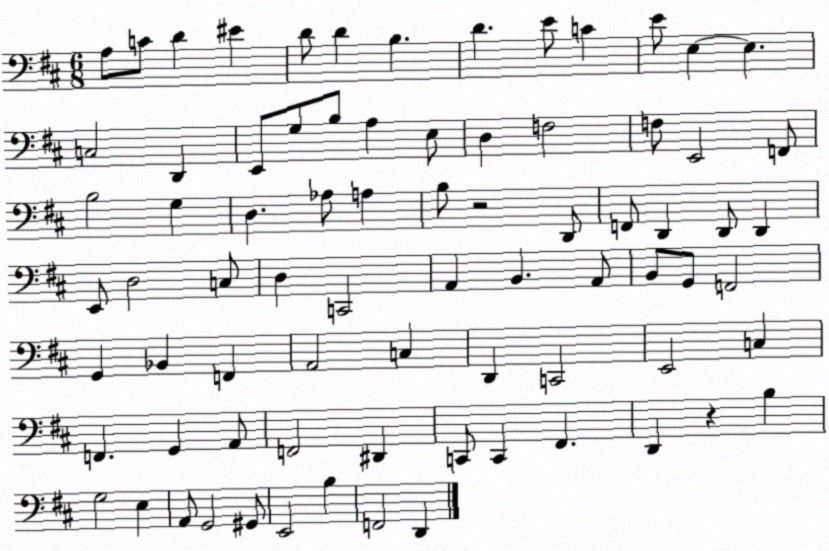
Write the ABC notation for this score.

X:1
T:
M:6/8
L:1/8
K:D clef=bass
A, =C D2 ^E2 | D D2 B,3 | D3 E =C2 | E E,2- E,3 |
=C,4 D,,2 | E,, G, B, A,2 E, | D,2 =F,4 | =F, E,,4 =F,, |
B,4 G,2 | D,3 _A, =A,2 | B, z4 D,, | =F,, D,,2 D,, D,,2 |
E,, D,4 =C, | D,2 =C,,4 | A,,2 B,,3 A,, | B,, G,, =F,,4 |
G,,2 _B,,2 =F,,2 | A,,4 =C,2 | D,,2 =C,,4 | E,,4 =C,2 |
=F,,3 G,,2 A,, | =F,,4 ^D,,2 | =C,, =C,,2 F,,3 | D,,2 z2 B,2 |
G,4 E,2 | A,, G,,4 ^G,, | E,,4 B,2 | =F,,4 D,,2 |]